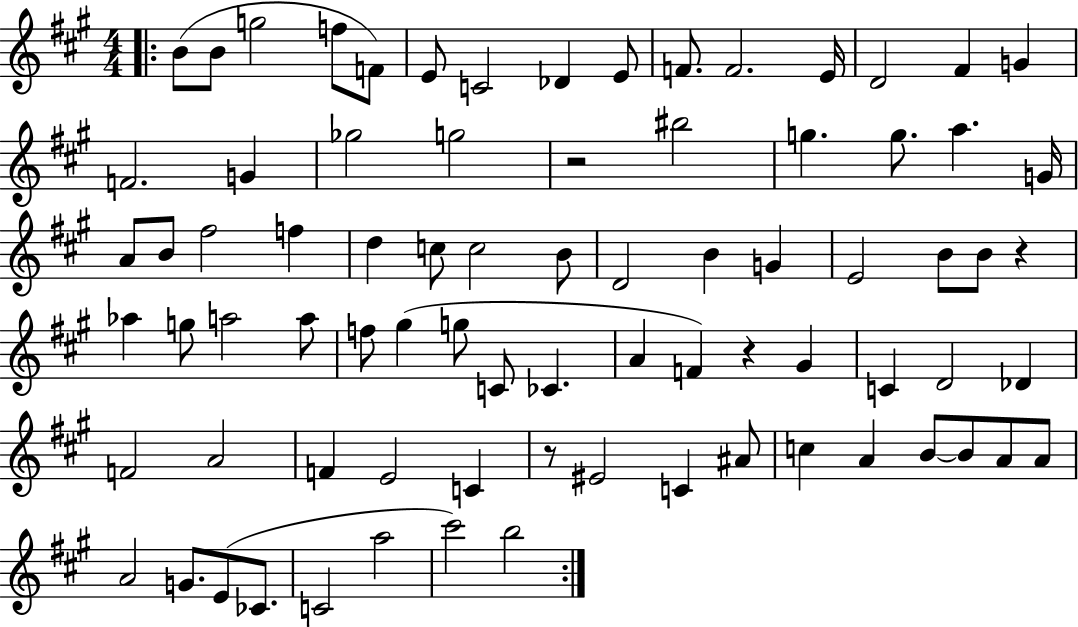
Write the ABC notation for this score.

X:1
T:
M:4/4
L:1/8
K:A
|: (B B =g4 =f =F) | E =C4 _D2 E | =F3/2 =F6 E/2 | D4 F2 =G2 |
=F6 =G2 | _g4 =g4 | z4 ^b4 | =g3 =g3/2 a3 =G/2 |
A B f4 =f2 | d2 =c =c4 B | D4 B2 =G2 | E4 B B z2 |
_a2 =g =a4 =a | =f (g2 =g =C _C3 | A2 =F2) z2 G2 | =C2 D4 _D2 |
=F4 A4 | =F2 E4 =C2 | z ^E4 =C2 ^A | =c2 A2 B- B A A |
A4 =G3/2 (E _C3/2 | =C4 a4 | c'4) b4 :|